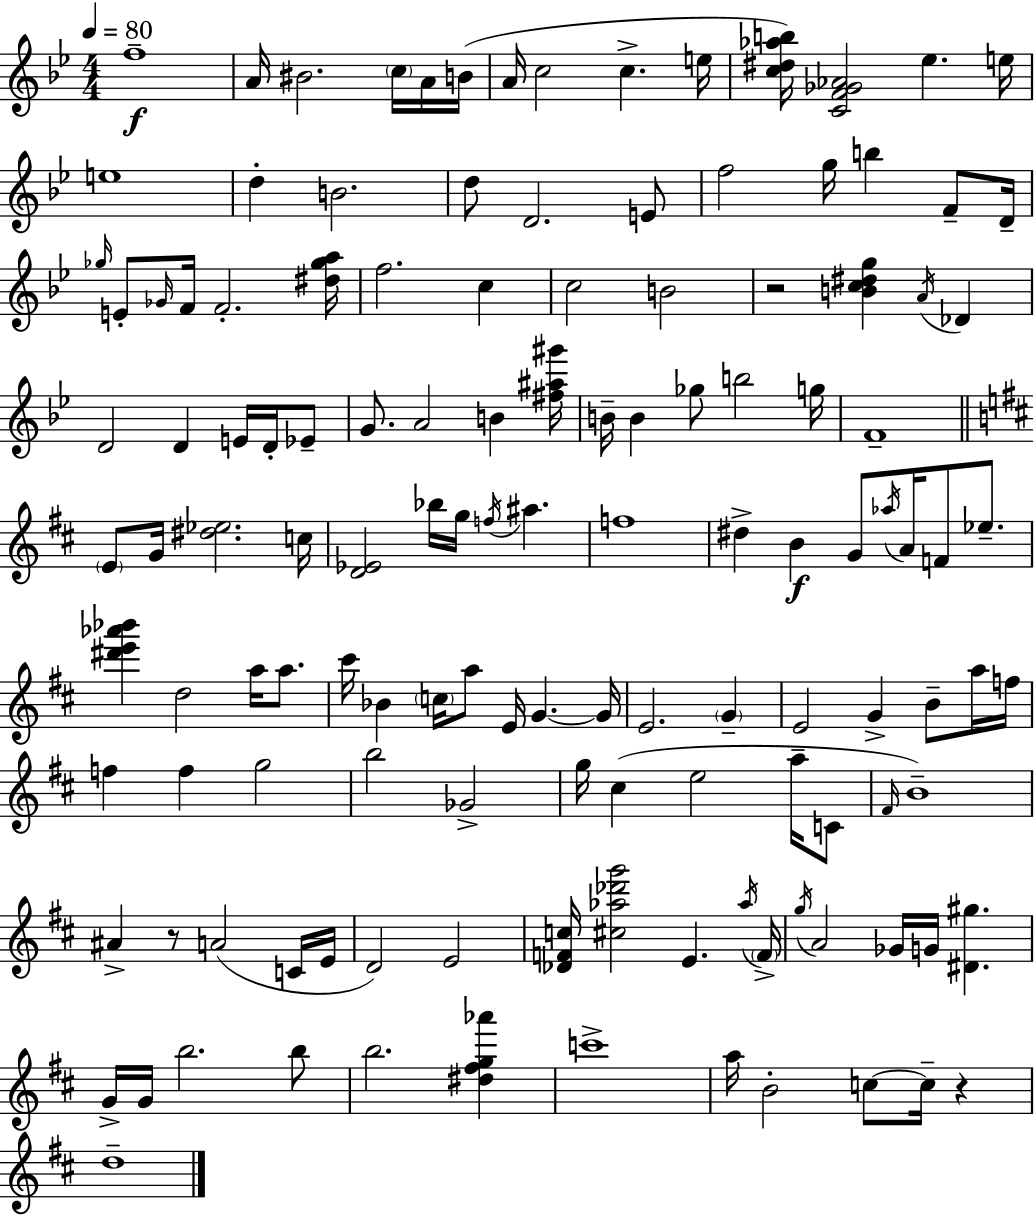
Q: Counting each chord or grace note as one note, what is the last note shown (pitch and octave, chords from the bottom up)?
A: D5